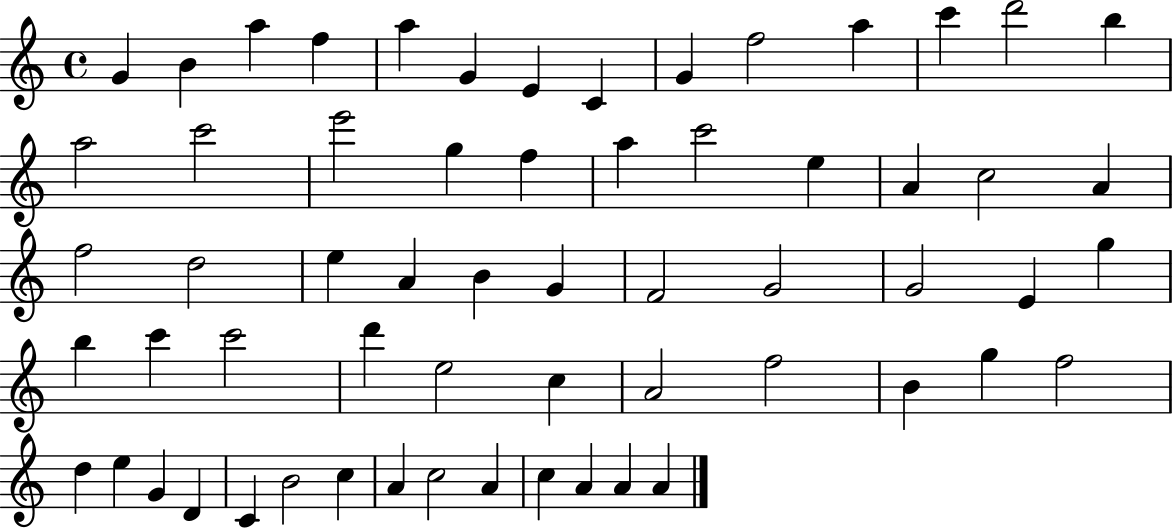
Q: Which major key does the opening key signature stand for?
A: C major